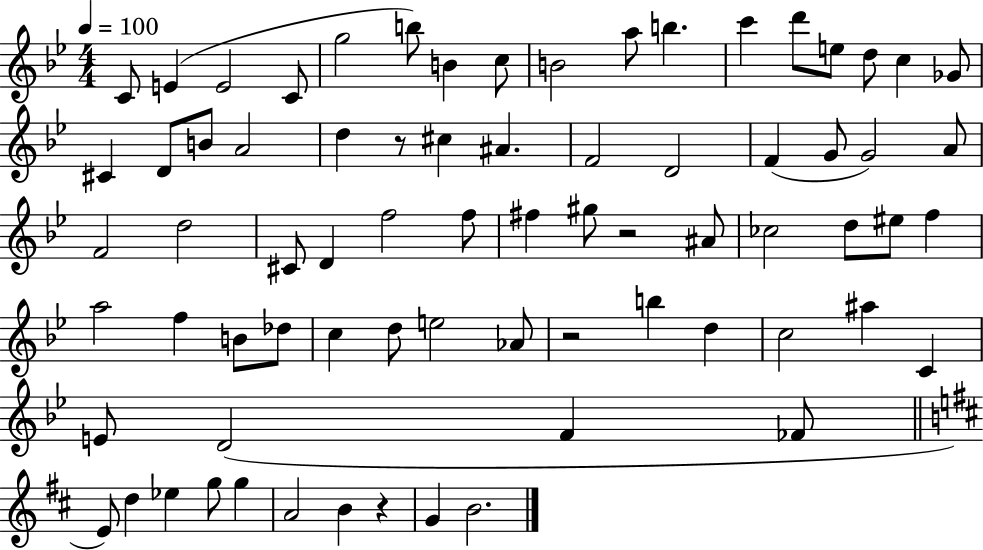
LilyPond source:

{
  \clef treble
  \numericTimeSignature
  \time 4/4
  \key bes \major
  \tempo 4 = 100
  c'8 e'4( e'2 c'8 | g''2 b''8) b'4 c''8 | b'2 a''8 b''4. | c'''4 d'''8 e''8 d''8 c''4 ges'8 | \break cis'4 d'8 b'8 a'2 | d''4 r8 cis''4 ais'4. | f'2 d'2 | f'4( g'8 g'2) a'8 | \break f'2 d''2 | cis'8 d'4 f''2 f''8 | fis''4 gis''8 r2 ais'8 | ces''2 d''8 eis''8 f''4 | \break a''2 f''4 b'8 des''8 | c''4 d''8 e''2 aes'8 | r2 b''4 d''4 | c''2 ais''4 c'4 | \break e'8 d'2( f'4 fes'8 | \bar "||" \break \key d \major e'8) d''4 ees''4 g''8 g''4 | a'2 b'4 r4 | g'4 b'2. | \bar "|."
}